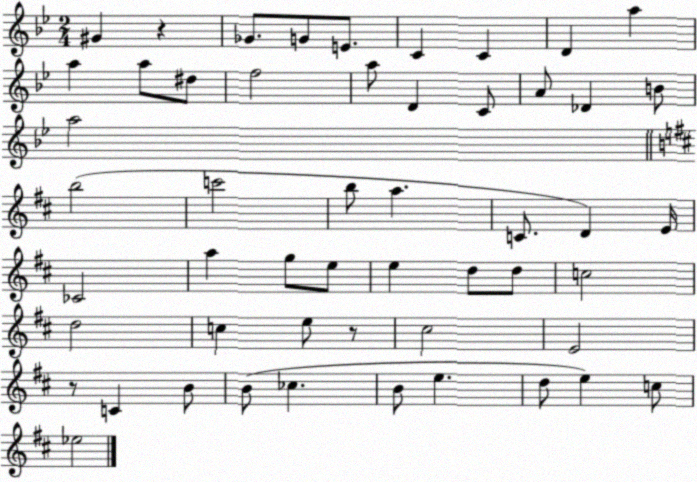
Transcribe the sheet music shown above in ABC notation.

X:1
T:
M:2/4
L:1/8
K:Bb
^G2 z2 | _G3/2 =G =E3/2 | C2 C2 | D2 a2 |
a2 a ^d | f4 | a D2 C | A _D2 =B |
a4 ||
K:D
(b4 | =c'4 | b a3 | =C3/2 D2) E/2 |
_C4 | a2 g e | e2 d d | =c4 |
d4 | =c2 e z | c4 | E4 |
z =C2 B | (B _c3 | B e3 | d e2) =c |
_e4 |]